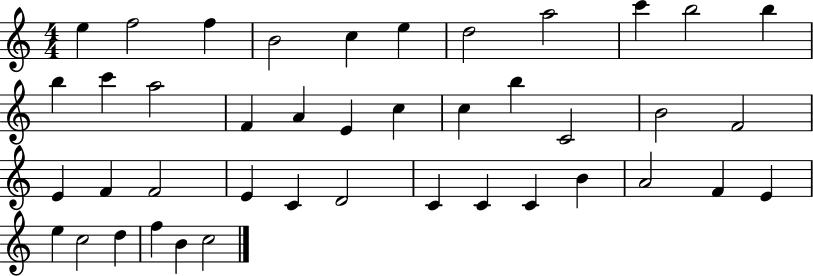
E5/q F5/h F5/q B4/h C5/q E5/q D5/h A5/h C6/q B5/h B5/q B5/q C6/q A5/h F4/q A4/q E4/q C5/q C5/q B5/q C4/h B4/h F4/h E4/q F4/q F4/h E4/q C4/q D4/h C4/q C4/q C4/q B4/q A4/h F4/q E4/q E5/q C5/h D5/q F5/q B4/q C5/h